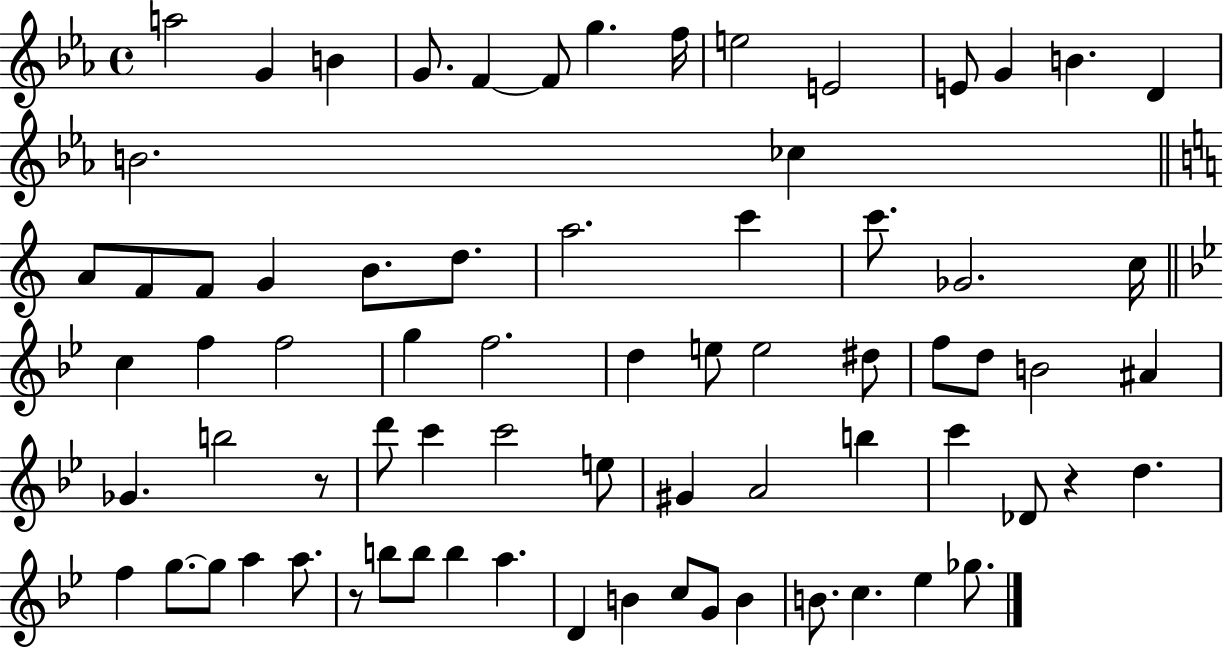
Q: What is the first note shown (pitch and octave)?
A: A5